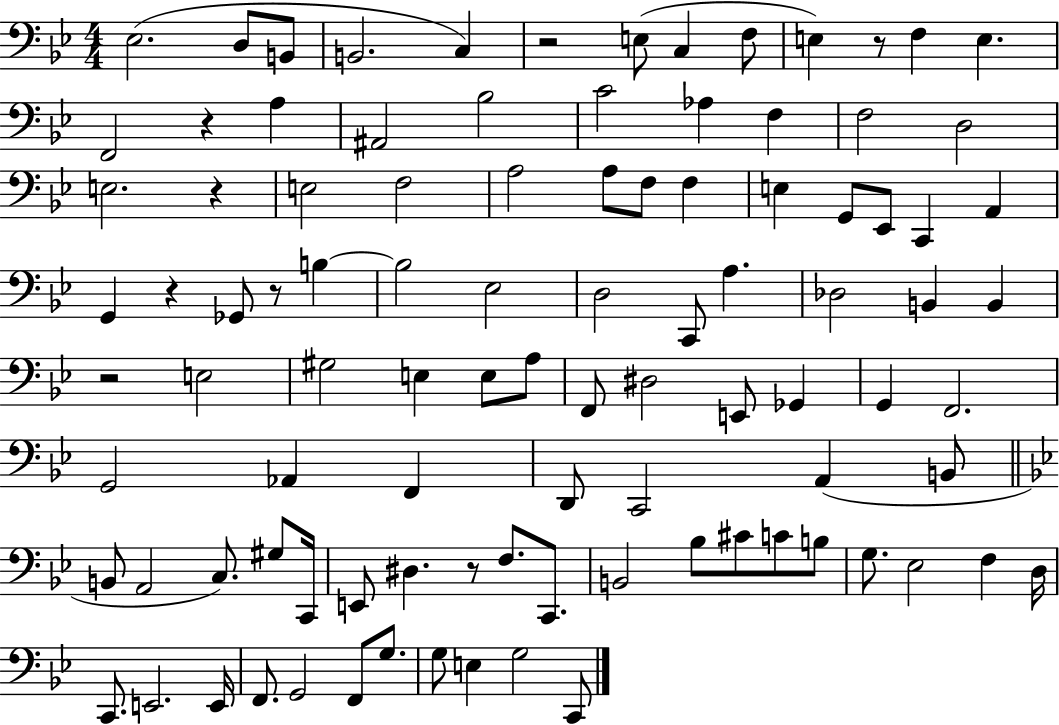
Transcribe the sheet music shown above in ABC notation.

X:1
T:
M:4/4
L:1/8
K:Bb clef=bass
(E,6 D, =B,, | =B,,6 C,2) | z4 (=E, C,2 F, | =E,2) z F,2 =E,3 |
F,,4 z2 A,2 | ^A,,4 B,4 | C4 _A,2 F,2 | F,4 D,4 |
=E,6 z2 | =E,4 F,4 | A,4 A, F, F,2 | =E,2 G,, _E,, C,,2 A,,2 |
G,,2 z2 _G,, z =B,2- | =B,4 E,4 | D,4 C,, A,3 | _D,4 =B,,2 =B,,2 |
z4 =E,4 | ^G,4 =E,2 =E, A, | F,, ^D,4 =E,, _G,,2 | G,,2 F,,6 |
G,,4 _A,,2 F,,2 | D,, C,,4 (A,,2 =B,, ||
K:Gm clef=bass
=B,, A,,4 C,3/2) ^G, C,,/2 | =E,, ^D,3 z F,3/2 C,,3/2 | =B,,4 _B, ^C =C =B, | G,3/2 E,4 F,2 D,/2 |
C,,3/2 =E,,6 =E,,/2 | F,,3/2 G,,4 F,, G,3/2 | G, =E,2 G,4 C,, |]